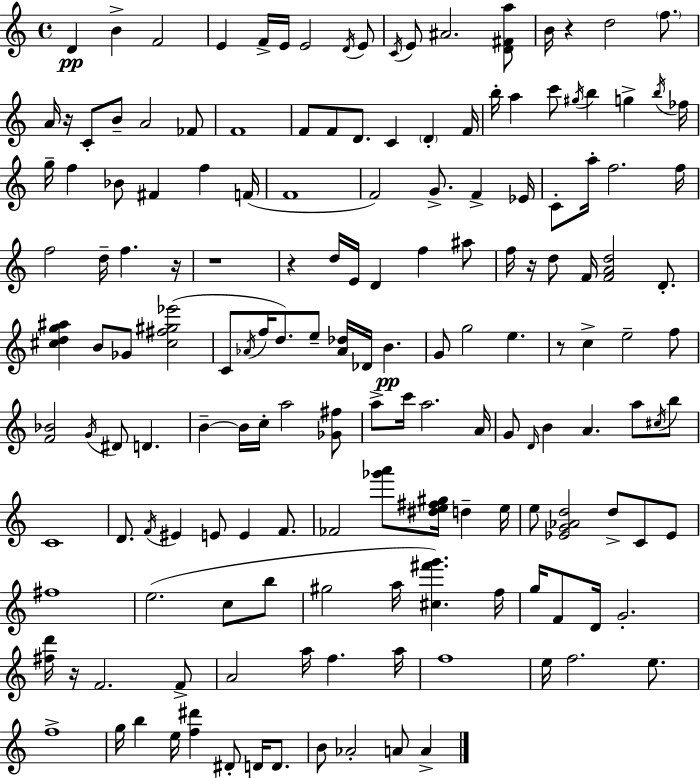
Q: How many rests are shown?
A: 8